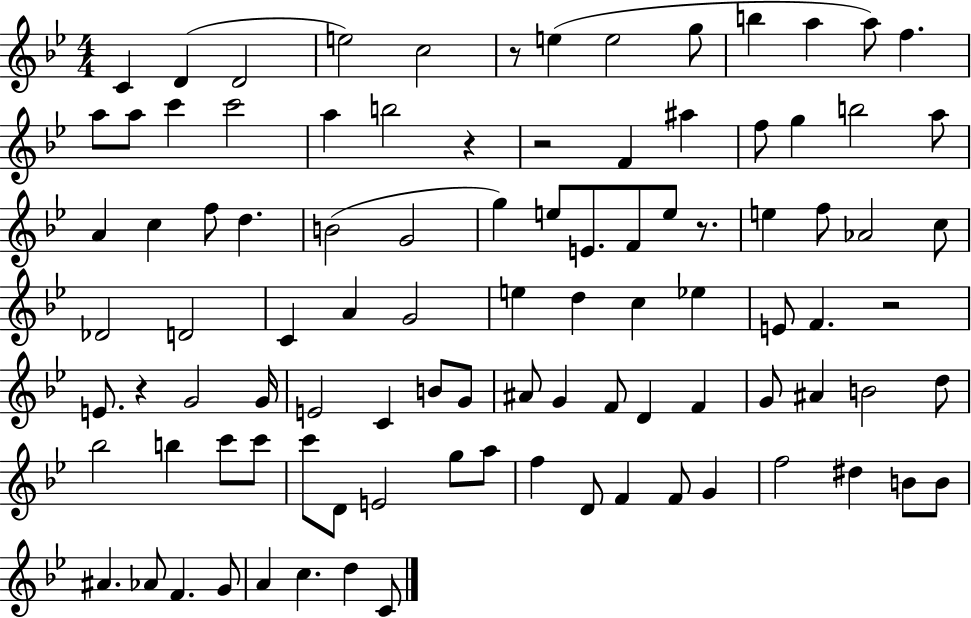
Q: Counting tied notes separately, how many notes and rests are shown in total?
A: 98